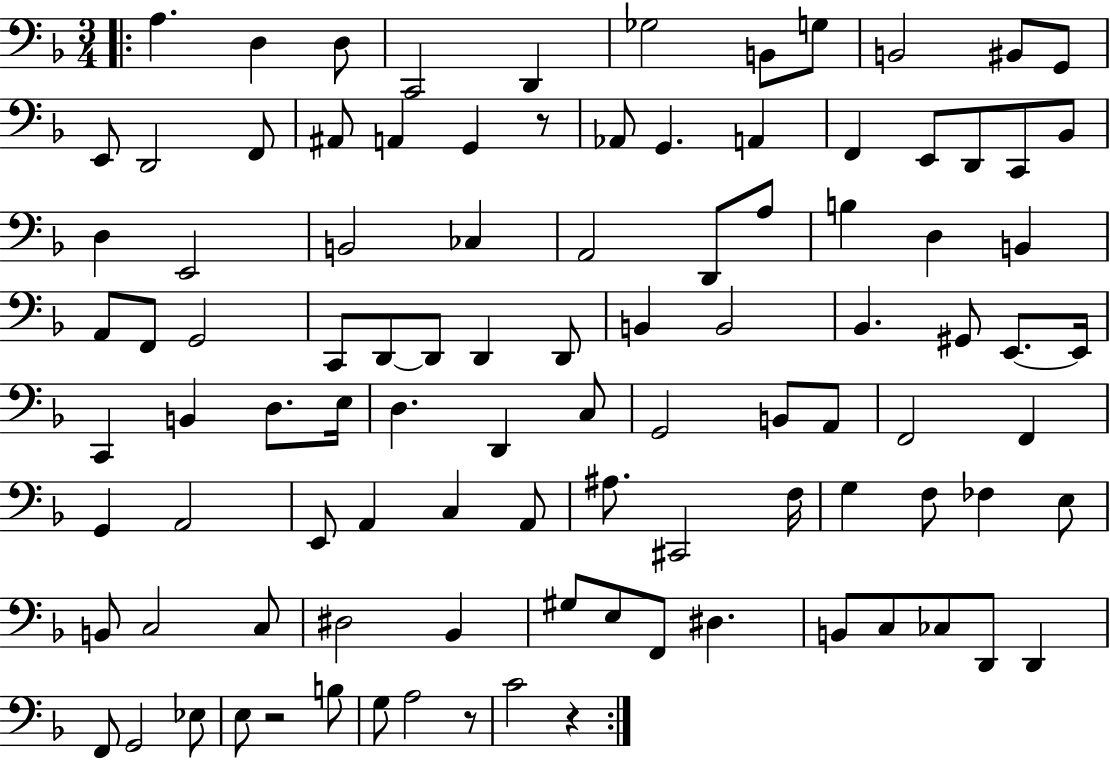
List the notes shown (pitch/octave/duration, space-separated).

A3/q. D3/q D3/e C2/h D2/q Gb3/h B2/e G3/e B2/h B#2/e G2/e E2/e D2/h F2/e A#2/e A2/q G2/q R/e Ab2/e G2/q. A2/q F2/q E2/e D2/e C2/e Bb2/e D3/q E2/h B2/h Cb3/q A2/h D2/e A3/e B3/q D3/q B2/q A2/e F2/e G2/h C2/e D2/e D2/e D2/q D2/e B2/q B2/h Bb2/q. G#2/e E2/e. E2/s C2/q B2/q D3/e. E3/s D3/q. D2/q C3/e G2/h B2/e A2/e F2/h F2/q G2/q A2/h E2/e A2/q C3/q A2/e A#3/e. C#2/h F3/s G3/q F3/e Fb3/q E3/e B2/e C3/h C3/e D#3/h Bb2/q G#3/e E3/e F2/e D#3/q. B2/e C3/e Cb3/e D2/e D2/q F2/e G2/h Eb3/e E3/e R/h B3/e G3/e A3/h R/e C4/h R/q